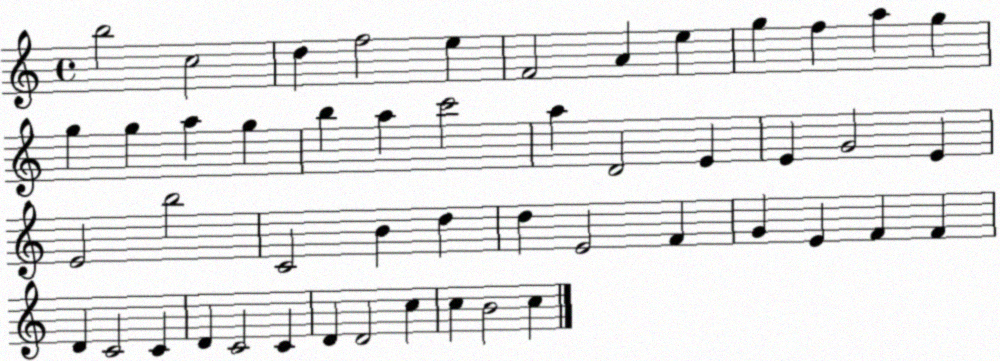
X:1
T:
M:C
L:1/8
K:C
b4 c4 | d2 f4 e2 | F4 A2 e2 | g2 f2 a2 g2 |
g2 g2 a2 g2 | b2 a2 c'4 | a2 D4 E2 | E2 G4 E2 |
E4 b4 | C4 B2 d2 | d2 E4 F2 | G2 E2 F2 F2 |
D2 C4 C2 | D2 C4 C2 | D2 D4 c2 | c2 B4 c2 |]